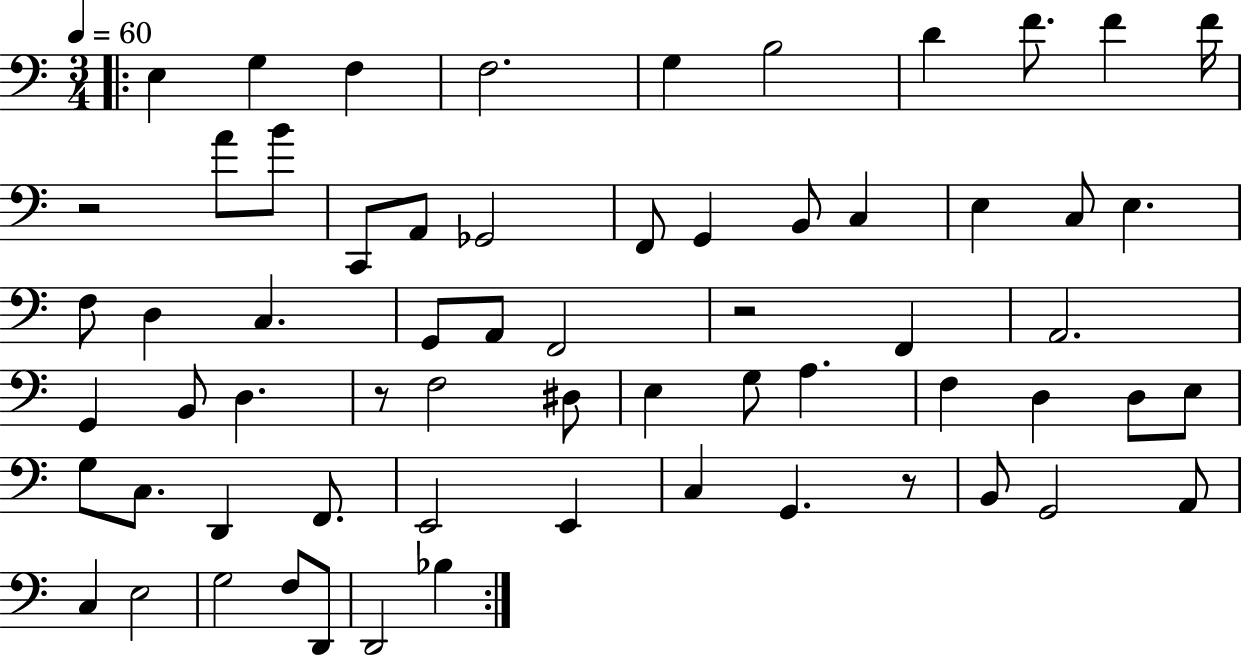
{
  \clef bass
  \numericTimeSignature
  \time 3/4
  \key c \major
  \tempo 4 = 60
  \repeat volta 2 { \bar ".|:" e4 g4 f4 | f2. | g4 b2 | d'4 f'8. f'4 f'16 | \break r2 a'8 b'8 | c,8 a,8 ges,2 | f,8 g,4 b,8 c4 | e4 c8 e4. | \break f8 d4 c4. | g,8 a,8 f,2 | r2 f,4 | a,2. | \break g,4 b,8 d4. | r8 f2 dis8 | e4 g8 a4. | f4 d4 d8 e8 | \break g8 c8. d,4 f,8. | e,2 e,4 | c4 g,4. r8 | b,8 g,2 a,8 | \break c4 e2 | g2 f8 d,8 | d,2 bes4 | }
}